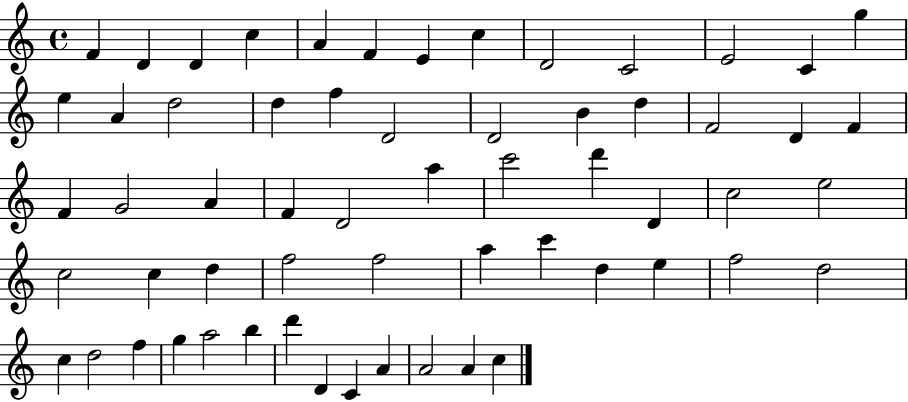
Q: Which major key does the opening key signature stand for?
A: C major